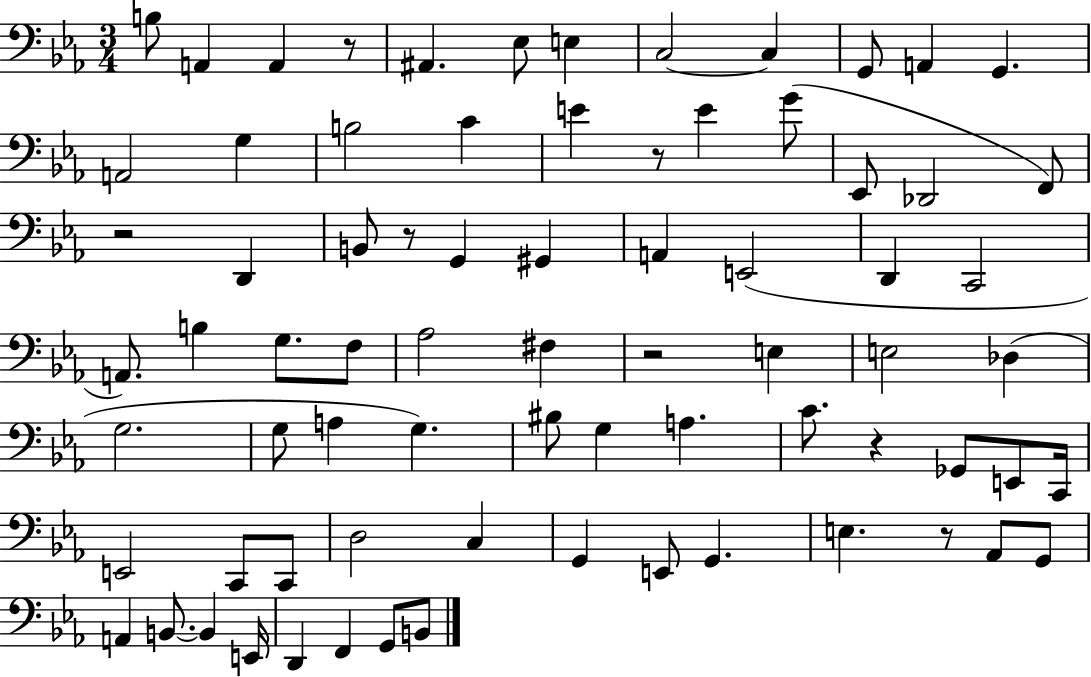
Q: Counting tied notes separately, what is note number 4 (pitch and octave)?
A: A#2